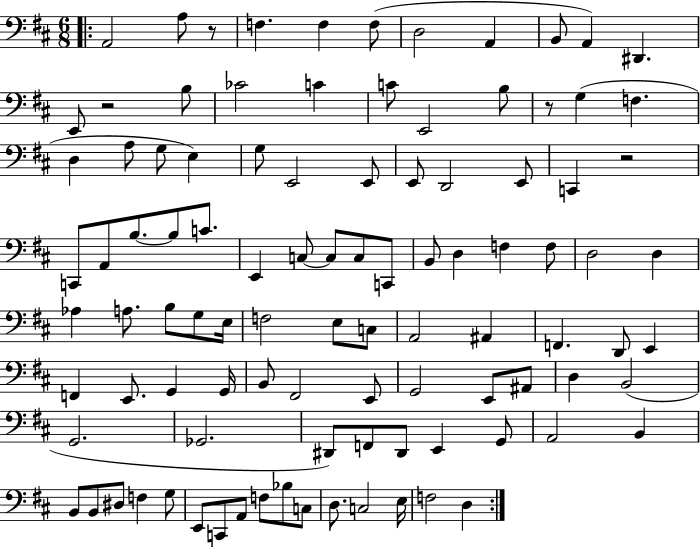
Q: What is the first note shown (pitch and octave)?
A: A2